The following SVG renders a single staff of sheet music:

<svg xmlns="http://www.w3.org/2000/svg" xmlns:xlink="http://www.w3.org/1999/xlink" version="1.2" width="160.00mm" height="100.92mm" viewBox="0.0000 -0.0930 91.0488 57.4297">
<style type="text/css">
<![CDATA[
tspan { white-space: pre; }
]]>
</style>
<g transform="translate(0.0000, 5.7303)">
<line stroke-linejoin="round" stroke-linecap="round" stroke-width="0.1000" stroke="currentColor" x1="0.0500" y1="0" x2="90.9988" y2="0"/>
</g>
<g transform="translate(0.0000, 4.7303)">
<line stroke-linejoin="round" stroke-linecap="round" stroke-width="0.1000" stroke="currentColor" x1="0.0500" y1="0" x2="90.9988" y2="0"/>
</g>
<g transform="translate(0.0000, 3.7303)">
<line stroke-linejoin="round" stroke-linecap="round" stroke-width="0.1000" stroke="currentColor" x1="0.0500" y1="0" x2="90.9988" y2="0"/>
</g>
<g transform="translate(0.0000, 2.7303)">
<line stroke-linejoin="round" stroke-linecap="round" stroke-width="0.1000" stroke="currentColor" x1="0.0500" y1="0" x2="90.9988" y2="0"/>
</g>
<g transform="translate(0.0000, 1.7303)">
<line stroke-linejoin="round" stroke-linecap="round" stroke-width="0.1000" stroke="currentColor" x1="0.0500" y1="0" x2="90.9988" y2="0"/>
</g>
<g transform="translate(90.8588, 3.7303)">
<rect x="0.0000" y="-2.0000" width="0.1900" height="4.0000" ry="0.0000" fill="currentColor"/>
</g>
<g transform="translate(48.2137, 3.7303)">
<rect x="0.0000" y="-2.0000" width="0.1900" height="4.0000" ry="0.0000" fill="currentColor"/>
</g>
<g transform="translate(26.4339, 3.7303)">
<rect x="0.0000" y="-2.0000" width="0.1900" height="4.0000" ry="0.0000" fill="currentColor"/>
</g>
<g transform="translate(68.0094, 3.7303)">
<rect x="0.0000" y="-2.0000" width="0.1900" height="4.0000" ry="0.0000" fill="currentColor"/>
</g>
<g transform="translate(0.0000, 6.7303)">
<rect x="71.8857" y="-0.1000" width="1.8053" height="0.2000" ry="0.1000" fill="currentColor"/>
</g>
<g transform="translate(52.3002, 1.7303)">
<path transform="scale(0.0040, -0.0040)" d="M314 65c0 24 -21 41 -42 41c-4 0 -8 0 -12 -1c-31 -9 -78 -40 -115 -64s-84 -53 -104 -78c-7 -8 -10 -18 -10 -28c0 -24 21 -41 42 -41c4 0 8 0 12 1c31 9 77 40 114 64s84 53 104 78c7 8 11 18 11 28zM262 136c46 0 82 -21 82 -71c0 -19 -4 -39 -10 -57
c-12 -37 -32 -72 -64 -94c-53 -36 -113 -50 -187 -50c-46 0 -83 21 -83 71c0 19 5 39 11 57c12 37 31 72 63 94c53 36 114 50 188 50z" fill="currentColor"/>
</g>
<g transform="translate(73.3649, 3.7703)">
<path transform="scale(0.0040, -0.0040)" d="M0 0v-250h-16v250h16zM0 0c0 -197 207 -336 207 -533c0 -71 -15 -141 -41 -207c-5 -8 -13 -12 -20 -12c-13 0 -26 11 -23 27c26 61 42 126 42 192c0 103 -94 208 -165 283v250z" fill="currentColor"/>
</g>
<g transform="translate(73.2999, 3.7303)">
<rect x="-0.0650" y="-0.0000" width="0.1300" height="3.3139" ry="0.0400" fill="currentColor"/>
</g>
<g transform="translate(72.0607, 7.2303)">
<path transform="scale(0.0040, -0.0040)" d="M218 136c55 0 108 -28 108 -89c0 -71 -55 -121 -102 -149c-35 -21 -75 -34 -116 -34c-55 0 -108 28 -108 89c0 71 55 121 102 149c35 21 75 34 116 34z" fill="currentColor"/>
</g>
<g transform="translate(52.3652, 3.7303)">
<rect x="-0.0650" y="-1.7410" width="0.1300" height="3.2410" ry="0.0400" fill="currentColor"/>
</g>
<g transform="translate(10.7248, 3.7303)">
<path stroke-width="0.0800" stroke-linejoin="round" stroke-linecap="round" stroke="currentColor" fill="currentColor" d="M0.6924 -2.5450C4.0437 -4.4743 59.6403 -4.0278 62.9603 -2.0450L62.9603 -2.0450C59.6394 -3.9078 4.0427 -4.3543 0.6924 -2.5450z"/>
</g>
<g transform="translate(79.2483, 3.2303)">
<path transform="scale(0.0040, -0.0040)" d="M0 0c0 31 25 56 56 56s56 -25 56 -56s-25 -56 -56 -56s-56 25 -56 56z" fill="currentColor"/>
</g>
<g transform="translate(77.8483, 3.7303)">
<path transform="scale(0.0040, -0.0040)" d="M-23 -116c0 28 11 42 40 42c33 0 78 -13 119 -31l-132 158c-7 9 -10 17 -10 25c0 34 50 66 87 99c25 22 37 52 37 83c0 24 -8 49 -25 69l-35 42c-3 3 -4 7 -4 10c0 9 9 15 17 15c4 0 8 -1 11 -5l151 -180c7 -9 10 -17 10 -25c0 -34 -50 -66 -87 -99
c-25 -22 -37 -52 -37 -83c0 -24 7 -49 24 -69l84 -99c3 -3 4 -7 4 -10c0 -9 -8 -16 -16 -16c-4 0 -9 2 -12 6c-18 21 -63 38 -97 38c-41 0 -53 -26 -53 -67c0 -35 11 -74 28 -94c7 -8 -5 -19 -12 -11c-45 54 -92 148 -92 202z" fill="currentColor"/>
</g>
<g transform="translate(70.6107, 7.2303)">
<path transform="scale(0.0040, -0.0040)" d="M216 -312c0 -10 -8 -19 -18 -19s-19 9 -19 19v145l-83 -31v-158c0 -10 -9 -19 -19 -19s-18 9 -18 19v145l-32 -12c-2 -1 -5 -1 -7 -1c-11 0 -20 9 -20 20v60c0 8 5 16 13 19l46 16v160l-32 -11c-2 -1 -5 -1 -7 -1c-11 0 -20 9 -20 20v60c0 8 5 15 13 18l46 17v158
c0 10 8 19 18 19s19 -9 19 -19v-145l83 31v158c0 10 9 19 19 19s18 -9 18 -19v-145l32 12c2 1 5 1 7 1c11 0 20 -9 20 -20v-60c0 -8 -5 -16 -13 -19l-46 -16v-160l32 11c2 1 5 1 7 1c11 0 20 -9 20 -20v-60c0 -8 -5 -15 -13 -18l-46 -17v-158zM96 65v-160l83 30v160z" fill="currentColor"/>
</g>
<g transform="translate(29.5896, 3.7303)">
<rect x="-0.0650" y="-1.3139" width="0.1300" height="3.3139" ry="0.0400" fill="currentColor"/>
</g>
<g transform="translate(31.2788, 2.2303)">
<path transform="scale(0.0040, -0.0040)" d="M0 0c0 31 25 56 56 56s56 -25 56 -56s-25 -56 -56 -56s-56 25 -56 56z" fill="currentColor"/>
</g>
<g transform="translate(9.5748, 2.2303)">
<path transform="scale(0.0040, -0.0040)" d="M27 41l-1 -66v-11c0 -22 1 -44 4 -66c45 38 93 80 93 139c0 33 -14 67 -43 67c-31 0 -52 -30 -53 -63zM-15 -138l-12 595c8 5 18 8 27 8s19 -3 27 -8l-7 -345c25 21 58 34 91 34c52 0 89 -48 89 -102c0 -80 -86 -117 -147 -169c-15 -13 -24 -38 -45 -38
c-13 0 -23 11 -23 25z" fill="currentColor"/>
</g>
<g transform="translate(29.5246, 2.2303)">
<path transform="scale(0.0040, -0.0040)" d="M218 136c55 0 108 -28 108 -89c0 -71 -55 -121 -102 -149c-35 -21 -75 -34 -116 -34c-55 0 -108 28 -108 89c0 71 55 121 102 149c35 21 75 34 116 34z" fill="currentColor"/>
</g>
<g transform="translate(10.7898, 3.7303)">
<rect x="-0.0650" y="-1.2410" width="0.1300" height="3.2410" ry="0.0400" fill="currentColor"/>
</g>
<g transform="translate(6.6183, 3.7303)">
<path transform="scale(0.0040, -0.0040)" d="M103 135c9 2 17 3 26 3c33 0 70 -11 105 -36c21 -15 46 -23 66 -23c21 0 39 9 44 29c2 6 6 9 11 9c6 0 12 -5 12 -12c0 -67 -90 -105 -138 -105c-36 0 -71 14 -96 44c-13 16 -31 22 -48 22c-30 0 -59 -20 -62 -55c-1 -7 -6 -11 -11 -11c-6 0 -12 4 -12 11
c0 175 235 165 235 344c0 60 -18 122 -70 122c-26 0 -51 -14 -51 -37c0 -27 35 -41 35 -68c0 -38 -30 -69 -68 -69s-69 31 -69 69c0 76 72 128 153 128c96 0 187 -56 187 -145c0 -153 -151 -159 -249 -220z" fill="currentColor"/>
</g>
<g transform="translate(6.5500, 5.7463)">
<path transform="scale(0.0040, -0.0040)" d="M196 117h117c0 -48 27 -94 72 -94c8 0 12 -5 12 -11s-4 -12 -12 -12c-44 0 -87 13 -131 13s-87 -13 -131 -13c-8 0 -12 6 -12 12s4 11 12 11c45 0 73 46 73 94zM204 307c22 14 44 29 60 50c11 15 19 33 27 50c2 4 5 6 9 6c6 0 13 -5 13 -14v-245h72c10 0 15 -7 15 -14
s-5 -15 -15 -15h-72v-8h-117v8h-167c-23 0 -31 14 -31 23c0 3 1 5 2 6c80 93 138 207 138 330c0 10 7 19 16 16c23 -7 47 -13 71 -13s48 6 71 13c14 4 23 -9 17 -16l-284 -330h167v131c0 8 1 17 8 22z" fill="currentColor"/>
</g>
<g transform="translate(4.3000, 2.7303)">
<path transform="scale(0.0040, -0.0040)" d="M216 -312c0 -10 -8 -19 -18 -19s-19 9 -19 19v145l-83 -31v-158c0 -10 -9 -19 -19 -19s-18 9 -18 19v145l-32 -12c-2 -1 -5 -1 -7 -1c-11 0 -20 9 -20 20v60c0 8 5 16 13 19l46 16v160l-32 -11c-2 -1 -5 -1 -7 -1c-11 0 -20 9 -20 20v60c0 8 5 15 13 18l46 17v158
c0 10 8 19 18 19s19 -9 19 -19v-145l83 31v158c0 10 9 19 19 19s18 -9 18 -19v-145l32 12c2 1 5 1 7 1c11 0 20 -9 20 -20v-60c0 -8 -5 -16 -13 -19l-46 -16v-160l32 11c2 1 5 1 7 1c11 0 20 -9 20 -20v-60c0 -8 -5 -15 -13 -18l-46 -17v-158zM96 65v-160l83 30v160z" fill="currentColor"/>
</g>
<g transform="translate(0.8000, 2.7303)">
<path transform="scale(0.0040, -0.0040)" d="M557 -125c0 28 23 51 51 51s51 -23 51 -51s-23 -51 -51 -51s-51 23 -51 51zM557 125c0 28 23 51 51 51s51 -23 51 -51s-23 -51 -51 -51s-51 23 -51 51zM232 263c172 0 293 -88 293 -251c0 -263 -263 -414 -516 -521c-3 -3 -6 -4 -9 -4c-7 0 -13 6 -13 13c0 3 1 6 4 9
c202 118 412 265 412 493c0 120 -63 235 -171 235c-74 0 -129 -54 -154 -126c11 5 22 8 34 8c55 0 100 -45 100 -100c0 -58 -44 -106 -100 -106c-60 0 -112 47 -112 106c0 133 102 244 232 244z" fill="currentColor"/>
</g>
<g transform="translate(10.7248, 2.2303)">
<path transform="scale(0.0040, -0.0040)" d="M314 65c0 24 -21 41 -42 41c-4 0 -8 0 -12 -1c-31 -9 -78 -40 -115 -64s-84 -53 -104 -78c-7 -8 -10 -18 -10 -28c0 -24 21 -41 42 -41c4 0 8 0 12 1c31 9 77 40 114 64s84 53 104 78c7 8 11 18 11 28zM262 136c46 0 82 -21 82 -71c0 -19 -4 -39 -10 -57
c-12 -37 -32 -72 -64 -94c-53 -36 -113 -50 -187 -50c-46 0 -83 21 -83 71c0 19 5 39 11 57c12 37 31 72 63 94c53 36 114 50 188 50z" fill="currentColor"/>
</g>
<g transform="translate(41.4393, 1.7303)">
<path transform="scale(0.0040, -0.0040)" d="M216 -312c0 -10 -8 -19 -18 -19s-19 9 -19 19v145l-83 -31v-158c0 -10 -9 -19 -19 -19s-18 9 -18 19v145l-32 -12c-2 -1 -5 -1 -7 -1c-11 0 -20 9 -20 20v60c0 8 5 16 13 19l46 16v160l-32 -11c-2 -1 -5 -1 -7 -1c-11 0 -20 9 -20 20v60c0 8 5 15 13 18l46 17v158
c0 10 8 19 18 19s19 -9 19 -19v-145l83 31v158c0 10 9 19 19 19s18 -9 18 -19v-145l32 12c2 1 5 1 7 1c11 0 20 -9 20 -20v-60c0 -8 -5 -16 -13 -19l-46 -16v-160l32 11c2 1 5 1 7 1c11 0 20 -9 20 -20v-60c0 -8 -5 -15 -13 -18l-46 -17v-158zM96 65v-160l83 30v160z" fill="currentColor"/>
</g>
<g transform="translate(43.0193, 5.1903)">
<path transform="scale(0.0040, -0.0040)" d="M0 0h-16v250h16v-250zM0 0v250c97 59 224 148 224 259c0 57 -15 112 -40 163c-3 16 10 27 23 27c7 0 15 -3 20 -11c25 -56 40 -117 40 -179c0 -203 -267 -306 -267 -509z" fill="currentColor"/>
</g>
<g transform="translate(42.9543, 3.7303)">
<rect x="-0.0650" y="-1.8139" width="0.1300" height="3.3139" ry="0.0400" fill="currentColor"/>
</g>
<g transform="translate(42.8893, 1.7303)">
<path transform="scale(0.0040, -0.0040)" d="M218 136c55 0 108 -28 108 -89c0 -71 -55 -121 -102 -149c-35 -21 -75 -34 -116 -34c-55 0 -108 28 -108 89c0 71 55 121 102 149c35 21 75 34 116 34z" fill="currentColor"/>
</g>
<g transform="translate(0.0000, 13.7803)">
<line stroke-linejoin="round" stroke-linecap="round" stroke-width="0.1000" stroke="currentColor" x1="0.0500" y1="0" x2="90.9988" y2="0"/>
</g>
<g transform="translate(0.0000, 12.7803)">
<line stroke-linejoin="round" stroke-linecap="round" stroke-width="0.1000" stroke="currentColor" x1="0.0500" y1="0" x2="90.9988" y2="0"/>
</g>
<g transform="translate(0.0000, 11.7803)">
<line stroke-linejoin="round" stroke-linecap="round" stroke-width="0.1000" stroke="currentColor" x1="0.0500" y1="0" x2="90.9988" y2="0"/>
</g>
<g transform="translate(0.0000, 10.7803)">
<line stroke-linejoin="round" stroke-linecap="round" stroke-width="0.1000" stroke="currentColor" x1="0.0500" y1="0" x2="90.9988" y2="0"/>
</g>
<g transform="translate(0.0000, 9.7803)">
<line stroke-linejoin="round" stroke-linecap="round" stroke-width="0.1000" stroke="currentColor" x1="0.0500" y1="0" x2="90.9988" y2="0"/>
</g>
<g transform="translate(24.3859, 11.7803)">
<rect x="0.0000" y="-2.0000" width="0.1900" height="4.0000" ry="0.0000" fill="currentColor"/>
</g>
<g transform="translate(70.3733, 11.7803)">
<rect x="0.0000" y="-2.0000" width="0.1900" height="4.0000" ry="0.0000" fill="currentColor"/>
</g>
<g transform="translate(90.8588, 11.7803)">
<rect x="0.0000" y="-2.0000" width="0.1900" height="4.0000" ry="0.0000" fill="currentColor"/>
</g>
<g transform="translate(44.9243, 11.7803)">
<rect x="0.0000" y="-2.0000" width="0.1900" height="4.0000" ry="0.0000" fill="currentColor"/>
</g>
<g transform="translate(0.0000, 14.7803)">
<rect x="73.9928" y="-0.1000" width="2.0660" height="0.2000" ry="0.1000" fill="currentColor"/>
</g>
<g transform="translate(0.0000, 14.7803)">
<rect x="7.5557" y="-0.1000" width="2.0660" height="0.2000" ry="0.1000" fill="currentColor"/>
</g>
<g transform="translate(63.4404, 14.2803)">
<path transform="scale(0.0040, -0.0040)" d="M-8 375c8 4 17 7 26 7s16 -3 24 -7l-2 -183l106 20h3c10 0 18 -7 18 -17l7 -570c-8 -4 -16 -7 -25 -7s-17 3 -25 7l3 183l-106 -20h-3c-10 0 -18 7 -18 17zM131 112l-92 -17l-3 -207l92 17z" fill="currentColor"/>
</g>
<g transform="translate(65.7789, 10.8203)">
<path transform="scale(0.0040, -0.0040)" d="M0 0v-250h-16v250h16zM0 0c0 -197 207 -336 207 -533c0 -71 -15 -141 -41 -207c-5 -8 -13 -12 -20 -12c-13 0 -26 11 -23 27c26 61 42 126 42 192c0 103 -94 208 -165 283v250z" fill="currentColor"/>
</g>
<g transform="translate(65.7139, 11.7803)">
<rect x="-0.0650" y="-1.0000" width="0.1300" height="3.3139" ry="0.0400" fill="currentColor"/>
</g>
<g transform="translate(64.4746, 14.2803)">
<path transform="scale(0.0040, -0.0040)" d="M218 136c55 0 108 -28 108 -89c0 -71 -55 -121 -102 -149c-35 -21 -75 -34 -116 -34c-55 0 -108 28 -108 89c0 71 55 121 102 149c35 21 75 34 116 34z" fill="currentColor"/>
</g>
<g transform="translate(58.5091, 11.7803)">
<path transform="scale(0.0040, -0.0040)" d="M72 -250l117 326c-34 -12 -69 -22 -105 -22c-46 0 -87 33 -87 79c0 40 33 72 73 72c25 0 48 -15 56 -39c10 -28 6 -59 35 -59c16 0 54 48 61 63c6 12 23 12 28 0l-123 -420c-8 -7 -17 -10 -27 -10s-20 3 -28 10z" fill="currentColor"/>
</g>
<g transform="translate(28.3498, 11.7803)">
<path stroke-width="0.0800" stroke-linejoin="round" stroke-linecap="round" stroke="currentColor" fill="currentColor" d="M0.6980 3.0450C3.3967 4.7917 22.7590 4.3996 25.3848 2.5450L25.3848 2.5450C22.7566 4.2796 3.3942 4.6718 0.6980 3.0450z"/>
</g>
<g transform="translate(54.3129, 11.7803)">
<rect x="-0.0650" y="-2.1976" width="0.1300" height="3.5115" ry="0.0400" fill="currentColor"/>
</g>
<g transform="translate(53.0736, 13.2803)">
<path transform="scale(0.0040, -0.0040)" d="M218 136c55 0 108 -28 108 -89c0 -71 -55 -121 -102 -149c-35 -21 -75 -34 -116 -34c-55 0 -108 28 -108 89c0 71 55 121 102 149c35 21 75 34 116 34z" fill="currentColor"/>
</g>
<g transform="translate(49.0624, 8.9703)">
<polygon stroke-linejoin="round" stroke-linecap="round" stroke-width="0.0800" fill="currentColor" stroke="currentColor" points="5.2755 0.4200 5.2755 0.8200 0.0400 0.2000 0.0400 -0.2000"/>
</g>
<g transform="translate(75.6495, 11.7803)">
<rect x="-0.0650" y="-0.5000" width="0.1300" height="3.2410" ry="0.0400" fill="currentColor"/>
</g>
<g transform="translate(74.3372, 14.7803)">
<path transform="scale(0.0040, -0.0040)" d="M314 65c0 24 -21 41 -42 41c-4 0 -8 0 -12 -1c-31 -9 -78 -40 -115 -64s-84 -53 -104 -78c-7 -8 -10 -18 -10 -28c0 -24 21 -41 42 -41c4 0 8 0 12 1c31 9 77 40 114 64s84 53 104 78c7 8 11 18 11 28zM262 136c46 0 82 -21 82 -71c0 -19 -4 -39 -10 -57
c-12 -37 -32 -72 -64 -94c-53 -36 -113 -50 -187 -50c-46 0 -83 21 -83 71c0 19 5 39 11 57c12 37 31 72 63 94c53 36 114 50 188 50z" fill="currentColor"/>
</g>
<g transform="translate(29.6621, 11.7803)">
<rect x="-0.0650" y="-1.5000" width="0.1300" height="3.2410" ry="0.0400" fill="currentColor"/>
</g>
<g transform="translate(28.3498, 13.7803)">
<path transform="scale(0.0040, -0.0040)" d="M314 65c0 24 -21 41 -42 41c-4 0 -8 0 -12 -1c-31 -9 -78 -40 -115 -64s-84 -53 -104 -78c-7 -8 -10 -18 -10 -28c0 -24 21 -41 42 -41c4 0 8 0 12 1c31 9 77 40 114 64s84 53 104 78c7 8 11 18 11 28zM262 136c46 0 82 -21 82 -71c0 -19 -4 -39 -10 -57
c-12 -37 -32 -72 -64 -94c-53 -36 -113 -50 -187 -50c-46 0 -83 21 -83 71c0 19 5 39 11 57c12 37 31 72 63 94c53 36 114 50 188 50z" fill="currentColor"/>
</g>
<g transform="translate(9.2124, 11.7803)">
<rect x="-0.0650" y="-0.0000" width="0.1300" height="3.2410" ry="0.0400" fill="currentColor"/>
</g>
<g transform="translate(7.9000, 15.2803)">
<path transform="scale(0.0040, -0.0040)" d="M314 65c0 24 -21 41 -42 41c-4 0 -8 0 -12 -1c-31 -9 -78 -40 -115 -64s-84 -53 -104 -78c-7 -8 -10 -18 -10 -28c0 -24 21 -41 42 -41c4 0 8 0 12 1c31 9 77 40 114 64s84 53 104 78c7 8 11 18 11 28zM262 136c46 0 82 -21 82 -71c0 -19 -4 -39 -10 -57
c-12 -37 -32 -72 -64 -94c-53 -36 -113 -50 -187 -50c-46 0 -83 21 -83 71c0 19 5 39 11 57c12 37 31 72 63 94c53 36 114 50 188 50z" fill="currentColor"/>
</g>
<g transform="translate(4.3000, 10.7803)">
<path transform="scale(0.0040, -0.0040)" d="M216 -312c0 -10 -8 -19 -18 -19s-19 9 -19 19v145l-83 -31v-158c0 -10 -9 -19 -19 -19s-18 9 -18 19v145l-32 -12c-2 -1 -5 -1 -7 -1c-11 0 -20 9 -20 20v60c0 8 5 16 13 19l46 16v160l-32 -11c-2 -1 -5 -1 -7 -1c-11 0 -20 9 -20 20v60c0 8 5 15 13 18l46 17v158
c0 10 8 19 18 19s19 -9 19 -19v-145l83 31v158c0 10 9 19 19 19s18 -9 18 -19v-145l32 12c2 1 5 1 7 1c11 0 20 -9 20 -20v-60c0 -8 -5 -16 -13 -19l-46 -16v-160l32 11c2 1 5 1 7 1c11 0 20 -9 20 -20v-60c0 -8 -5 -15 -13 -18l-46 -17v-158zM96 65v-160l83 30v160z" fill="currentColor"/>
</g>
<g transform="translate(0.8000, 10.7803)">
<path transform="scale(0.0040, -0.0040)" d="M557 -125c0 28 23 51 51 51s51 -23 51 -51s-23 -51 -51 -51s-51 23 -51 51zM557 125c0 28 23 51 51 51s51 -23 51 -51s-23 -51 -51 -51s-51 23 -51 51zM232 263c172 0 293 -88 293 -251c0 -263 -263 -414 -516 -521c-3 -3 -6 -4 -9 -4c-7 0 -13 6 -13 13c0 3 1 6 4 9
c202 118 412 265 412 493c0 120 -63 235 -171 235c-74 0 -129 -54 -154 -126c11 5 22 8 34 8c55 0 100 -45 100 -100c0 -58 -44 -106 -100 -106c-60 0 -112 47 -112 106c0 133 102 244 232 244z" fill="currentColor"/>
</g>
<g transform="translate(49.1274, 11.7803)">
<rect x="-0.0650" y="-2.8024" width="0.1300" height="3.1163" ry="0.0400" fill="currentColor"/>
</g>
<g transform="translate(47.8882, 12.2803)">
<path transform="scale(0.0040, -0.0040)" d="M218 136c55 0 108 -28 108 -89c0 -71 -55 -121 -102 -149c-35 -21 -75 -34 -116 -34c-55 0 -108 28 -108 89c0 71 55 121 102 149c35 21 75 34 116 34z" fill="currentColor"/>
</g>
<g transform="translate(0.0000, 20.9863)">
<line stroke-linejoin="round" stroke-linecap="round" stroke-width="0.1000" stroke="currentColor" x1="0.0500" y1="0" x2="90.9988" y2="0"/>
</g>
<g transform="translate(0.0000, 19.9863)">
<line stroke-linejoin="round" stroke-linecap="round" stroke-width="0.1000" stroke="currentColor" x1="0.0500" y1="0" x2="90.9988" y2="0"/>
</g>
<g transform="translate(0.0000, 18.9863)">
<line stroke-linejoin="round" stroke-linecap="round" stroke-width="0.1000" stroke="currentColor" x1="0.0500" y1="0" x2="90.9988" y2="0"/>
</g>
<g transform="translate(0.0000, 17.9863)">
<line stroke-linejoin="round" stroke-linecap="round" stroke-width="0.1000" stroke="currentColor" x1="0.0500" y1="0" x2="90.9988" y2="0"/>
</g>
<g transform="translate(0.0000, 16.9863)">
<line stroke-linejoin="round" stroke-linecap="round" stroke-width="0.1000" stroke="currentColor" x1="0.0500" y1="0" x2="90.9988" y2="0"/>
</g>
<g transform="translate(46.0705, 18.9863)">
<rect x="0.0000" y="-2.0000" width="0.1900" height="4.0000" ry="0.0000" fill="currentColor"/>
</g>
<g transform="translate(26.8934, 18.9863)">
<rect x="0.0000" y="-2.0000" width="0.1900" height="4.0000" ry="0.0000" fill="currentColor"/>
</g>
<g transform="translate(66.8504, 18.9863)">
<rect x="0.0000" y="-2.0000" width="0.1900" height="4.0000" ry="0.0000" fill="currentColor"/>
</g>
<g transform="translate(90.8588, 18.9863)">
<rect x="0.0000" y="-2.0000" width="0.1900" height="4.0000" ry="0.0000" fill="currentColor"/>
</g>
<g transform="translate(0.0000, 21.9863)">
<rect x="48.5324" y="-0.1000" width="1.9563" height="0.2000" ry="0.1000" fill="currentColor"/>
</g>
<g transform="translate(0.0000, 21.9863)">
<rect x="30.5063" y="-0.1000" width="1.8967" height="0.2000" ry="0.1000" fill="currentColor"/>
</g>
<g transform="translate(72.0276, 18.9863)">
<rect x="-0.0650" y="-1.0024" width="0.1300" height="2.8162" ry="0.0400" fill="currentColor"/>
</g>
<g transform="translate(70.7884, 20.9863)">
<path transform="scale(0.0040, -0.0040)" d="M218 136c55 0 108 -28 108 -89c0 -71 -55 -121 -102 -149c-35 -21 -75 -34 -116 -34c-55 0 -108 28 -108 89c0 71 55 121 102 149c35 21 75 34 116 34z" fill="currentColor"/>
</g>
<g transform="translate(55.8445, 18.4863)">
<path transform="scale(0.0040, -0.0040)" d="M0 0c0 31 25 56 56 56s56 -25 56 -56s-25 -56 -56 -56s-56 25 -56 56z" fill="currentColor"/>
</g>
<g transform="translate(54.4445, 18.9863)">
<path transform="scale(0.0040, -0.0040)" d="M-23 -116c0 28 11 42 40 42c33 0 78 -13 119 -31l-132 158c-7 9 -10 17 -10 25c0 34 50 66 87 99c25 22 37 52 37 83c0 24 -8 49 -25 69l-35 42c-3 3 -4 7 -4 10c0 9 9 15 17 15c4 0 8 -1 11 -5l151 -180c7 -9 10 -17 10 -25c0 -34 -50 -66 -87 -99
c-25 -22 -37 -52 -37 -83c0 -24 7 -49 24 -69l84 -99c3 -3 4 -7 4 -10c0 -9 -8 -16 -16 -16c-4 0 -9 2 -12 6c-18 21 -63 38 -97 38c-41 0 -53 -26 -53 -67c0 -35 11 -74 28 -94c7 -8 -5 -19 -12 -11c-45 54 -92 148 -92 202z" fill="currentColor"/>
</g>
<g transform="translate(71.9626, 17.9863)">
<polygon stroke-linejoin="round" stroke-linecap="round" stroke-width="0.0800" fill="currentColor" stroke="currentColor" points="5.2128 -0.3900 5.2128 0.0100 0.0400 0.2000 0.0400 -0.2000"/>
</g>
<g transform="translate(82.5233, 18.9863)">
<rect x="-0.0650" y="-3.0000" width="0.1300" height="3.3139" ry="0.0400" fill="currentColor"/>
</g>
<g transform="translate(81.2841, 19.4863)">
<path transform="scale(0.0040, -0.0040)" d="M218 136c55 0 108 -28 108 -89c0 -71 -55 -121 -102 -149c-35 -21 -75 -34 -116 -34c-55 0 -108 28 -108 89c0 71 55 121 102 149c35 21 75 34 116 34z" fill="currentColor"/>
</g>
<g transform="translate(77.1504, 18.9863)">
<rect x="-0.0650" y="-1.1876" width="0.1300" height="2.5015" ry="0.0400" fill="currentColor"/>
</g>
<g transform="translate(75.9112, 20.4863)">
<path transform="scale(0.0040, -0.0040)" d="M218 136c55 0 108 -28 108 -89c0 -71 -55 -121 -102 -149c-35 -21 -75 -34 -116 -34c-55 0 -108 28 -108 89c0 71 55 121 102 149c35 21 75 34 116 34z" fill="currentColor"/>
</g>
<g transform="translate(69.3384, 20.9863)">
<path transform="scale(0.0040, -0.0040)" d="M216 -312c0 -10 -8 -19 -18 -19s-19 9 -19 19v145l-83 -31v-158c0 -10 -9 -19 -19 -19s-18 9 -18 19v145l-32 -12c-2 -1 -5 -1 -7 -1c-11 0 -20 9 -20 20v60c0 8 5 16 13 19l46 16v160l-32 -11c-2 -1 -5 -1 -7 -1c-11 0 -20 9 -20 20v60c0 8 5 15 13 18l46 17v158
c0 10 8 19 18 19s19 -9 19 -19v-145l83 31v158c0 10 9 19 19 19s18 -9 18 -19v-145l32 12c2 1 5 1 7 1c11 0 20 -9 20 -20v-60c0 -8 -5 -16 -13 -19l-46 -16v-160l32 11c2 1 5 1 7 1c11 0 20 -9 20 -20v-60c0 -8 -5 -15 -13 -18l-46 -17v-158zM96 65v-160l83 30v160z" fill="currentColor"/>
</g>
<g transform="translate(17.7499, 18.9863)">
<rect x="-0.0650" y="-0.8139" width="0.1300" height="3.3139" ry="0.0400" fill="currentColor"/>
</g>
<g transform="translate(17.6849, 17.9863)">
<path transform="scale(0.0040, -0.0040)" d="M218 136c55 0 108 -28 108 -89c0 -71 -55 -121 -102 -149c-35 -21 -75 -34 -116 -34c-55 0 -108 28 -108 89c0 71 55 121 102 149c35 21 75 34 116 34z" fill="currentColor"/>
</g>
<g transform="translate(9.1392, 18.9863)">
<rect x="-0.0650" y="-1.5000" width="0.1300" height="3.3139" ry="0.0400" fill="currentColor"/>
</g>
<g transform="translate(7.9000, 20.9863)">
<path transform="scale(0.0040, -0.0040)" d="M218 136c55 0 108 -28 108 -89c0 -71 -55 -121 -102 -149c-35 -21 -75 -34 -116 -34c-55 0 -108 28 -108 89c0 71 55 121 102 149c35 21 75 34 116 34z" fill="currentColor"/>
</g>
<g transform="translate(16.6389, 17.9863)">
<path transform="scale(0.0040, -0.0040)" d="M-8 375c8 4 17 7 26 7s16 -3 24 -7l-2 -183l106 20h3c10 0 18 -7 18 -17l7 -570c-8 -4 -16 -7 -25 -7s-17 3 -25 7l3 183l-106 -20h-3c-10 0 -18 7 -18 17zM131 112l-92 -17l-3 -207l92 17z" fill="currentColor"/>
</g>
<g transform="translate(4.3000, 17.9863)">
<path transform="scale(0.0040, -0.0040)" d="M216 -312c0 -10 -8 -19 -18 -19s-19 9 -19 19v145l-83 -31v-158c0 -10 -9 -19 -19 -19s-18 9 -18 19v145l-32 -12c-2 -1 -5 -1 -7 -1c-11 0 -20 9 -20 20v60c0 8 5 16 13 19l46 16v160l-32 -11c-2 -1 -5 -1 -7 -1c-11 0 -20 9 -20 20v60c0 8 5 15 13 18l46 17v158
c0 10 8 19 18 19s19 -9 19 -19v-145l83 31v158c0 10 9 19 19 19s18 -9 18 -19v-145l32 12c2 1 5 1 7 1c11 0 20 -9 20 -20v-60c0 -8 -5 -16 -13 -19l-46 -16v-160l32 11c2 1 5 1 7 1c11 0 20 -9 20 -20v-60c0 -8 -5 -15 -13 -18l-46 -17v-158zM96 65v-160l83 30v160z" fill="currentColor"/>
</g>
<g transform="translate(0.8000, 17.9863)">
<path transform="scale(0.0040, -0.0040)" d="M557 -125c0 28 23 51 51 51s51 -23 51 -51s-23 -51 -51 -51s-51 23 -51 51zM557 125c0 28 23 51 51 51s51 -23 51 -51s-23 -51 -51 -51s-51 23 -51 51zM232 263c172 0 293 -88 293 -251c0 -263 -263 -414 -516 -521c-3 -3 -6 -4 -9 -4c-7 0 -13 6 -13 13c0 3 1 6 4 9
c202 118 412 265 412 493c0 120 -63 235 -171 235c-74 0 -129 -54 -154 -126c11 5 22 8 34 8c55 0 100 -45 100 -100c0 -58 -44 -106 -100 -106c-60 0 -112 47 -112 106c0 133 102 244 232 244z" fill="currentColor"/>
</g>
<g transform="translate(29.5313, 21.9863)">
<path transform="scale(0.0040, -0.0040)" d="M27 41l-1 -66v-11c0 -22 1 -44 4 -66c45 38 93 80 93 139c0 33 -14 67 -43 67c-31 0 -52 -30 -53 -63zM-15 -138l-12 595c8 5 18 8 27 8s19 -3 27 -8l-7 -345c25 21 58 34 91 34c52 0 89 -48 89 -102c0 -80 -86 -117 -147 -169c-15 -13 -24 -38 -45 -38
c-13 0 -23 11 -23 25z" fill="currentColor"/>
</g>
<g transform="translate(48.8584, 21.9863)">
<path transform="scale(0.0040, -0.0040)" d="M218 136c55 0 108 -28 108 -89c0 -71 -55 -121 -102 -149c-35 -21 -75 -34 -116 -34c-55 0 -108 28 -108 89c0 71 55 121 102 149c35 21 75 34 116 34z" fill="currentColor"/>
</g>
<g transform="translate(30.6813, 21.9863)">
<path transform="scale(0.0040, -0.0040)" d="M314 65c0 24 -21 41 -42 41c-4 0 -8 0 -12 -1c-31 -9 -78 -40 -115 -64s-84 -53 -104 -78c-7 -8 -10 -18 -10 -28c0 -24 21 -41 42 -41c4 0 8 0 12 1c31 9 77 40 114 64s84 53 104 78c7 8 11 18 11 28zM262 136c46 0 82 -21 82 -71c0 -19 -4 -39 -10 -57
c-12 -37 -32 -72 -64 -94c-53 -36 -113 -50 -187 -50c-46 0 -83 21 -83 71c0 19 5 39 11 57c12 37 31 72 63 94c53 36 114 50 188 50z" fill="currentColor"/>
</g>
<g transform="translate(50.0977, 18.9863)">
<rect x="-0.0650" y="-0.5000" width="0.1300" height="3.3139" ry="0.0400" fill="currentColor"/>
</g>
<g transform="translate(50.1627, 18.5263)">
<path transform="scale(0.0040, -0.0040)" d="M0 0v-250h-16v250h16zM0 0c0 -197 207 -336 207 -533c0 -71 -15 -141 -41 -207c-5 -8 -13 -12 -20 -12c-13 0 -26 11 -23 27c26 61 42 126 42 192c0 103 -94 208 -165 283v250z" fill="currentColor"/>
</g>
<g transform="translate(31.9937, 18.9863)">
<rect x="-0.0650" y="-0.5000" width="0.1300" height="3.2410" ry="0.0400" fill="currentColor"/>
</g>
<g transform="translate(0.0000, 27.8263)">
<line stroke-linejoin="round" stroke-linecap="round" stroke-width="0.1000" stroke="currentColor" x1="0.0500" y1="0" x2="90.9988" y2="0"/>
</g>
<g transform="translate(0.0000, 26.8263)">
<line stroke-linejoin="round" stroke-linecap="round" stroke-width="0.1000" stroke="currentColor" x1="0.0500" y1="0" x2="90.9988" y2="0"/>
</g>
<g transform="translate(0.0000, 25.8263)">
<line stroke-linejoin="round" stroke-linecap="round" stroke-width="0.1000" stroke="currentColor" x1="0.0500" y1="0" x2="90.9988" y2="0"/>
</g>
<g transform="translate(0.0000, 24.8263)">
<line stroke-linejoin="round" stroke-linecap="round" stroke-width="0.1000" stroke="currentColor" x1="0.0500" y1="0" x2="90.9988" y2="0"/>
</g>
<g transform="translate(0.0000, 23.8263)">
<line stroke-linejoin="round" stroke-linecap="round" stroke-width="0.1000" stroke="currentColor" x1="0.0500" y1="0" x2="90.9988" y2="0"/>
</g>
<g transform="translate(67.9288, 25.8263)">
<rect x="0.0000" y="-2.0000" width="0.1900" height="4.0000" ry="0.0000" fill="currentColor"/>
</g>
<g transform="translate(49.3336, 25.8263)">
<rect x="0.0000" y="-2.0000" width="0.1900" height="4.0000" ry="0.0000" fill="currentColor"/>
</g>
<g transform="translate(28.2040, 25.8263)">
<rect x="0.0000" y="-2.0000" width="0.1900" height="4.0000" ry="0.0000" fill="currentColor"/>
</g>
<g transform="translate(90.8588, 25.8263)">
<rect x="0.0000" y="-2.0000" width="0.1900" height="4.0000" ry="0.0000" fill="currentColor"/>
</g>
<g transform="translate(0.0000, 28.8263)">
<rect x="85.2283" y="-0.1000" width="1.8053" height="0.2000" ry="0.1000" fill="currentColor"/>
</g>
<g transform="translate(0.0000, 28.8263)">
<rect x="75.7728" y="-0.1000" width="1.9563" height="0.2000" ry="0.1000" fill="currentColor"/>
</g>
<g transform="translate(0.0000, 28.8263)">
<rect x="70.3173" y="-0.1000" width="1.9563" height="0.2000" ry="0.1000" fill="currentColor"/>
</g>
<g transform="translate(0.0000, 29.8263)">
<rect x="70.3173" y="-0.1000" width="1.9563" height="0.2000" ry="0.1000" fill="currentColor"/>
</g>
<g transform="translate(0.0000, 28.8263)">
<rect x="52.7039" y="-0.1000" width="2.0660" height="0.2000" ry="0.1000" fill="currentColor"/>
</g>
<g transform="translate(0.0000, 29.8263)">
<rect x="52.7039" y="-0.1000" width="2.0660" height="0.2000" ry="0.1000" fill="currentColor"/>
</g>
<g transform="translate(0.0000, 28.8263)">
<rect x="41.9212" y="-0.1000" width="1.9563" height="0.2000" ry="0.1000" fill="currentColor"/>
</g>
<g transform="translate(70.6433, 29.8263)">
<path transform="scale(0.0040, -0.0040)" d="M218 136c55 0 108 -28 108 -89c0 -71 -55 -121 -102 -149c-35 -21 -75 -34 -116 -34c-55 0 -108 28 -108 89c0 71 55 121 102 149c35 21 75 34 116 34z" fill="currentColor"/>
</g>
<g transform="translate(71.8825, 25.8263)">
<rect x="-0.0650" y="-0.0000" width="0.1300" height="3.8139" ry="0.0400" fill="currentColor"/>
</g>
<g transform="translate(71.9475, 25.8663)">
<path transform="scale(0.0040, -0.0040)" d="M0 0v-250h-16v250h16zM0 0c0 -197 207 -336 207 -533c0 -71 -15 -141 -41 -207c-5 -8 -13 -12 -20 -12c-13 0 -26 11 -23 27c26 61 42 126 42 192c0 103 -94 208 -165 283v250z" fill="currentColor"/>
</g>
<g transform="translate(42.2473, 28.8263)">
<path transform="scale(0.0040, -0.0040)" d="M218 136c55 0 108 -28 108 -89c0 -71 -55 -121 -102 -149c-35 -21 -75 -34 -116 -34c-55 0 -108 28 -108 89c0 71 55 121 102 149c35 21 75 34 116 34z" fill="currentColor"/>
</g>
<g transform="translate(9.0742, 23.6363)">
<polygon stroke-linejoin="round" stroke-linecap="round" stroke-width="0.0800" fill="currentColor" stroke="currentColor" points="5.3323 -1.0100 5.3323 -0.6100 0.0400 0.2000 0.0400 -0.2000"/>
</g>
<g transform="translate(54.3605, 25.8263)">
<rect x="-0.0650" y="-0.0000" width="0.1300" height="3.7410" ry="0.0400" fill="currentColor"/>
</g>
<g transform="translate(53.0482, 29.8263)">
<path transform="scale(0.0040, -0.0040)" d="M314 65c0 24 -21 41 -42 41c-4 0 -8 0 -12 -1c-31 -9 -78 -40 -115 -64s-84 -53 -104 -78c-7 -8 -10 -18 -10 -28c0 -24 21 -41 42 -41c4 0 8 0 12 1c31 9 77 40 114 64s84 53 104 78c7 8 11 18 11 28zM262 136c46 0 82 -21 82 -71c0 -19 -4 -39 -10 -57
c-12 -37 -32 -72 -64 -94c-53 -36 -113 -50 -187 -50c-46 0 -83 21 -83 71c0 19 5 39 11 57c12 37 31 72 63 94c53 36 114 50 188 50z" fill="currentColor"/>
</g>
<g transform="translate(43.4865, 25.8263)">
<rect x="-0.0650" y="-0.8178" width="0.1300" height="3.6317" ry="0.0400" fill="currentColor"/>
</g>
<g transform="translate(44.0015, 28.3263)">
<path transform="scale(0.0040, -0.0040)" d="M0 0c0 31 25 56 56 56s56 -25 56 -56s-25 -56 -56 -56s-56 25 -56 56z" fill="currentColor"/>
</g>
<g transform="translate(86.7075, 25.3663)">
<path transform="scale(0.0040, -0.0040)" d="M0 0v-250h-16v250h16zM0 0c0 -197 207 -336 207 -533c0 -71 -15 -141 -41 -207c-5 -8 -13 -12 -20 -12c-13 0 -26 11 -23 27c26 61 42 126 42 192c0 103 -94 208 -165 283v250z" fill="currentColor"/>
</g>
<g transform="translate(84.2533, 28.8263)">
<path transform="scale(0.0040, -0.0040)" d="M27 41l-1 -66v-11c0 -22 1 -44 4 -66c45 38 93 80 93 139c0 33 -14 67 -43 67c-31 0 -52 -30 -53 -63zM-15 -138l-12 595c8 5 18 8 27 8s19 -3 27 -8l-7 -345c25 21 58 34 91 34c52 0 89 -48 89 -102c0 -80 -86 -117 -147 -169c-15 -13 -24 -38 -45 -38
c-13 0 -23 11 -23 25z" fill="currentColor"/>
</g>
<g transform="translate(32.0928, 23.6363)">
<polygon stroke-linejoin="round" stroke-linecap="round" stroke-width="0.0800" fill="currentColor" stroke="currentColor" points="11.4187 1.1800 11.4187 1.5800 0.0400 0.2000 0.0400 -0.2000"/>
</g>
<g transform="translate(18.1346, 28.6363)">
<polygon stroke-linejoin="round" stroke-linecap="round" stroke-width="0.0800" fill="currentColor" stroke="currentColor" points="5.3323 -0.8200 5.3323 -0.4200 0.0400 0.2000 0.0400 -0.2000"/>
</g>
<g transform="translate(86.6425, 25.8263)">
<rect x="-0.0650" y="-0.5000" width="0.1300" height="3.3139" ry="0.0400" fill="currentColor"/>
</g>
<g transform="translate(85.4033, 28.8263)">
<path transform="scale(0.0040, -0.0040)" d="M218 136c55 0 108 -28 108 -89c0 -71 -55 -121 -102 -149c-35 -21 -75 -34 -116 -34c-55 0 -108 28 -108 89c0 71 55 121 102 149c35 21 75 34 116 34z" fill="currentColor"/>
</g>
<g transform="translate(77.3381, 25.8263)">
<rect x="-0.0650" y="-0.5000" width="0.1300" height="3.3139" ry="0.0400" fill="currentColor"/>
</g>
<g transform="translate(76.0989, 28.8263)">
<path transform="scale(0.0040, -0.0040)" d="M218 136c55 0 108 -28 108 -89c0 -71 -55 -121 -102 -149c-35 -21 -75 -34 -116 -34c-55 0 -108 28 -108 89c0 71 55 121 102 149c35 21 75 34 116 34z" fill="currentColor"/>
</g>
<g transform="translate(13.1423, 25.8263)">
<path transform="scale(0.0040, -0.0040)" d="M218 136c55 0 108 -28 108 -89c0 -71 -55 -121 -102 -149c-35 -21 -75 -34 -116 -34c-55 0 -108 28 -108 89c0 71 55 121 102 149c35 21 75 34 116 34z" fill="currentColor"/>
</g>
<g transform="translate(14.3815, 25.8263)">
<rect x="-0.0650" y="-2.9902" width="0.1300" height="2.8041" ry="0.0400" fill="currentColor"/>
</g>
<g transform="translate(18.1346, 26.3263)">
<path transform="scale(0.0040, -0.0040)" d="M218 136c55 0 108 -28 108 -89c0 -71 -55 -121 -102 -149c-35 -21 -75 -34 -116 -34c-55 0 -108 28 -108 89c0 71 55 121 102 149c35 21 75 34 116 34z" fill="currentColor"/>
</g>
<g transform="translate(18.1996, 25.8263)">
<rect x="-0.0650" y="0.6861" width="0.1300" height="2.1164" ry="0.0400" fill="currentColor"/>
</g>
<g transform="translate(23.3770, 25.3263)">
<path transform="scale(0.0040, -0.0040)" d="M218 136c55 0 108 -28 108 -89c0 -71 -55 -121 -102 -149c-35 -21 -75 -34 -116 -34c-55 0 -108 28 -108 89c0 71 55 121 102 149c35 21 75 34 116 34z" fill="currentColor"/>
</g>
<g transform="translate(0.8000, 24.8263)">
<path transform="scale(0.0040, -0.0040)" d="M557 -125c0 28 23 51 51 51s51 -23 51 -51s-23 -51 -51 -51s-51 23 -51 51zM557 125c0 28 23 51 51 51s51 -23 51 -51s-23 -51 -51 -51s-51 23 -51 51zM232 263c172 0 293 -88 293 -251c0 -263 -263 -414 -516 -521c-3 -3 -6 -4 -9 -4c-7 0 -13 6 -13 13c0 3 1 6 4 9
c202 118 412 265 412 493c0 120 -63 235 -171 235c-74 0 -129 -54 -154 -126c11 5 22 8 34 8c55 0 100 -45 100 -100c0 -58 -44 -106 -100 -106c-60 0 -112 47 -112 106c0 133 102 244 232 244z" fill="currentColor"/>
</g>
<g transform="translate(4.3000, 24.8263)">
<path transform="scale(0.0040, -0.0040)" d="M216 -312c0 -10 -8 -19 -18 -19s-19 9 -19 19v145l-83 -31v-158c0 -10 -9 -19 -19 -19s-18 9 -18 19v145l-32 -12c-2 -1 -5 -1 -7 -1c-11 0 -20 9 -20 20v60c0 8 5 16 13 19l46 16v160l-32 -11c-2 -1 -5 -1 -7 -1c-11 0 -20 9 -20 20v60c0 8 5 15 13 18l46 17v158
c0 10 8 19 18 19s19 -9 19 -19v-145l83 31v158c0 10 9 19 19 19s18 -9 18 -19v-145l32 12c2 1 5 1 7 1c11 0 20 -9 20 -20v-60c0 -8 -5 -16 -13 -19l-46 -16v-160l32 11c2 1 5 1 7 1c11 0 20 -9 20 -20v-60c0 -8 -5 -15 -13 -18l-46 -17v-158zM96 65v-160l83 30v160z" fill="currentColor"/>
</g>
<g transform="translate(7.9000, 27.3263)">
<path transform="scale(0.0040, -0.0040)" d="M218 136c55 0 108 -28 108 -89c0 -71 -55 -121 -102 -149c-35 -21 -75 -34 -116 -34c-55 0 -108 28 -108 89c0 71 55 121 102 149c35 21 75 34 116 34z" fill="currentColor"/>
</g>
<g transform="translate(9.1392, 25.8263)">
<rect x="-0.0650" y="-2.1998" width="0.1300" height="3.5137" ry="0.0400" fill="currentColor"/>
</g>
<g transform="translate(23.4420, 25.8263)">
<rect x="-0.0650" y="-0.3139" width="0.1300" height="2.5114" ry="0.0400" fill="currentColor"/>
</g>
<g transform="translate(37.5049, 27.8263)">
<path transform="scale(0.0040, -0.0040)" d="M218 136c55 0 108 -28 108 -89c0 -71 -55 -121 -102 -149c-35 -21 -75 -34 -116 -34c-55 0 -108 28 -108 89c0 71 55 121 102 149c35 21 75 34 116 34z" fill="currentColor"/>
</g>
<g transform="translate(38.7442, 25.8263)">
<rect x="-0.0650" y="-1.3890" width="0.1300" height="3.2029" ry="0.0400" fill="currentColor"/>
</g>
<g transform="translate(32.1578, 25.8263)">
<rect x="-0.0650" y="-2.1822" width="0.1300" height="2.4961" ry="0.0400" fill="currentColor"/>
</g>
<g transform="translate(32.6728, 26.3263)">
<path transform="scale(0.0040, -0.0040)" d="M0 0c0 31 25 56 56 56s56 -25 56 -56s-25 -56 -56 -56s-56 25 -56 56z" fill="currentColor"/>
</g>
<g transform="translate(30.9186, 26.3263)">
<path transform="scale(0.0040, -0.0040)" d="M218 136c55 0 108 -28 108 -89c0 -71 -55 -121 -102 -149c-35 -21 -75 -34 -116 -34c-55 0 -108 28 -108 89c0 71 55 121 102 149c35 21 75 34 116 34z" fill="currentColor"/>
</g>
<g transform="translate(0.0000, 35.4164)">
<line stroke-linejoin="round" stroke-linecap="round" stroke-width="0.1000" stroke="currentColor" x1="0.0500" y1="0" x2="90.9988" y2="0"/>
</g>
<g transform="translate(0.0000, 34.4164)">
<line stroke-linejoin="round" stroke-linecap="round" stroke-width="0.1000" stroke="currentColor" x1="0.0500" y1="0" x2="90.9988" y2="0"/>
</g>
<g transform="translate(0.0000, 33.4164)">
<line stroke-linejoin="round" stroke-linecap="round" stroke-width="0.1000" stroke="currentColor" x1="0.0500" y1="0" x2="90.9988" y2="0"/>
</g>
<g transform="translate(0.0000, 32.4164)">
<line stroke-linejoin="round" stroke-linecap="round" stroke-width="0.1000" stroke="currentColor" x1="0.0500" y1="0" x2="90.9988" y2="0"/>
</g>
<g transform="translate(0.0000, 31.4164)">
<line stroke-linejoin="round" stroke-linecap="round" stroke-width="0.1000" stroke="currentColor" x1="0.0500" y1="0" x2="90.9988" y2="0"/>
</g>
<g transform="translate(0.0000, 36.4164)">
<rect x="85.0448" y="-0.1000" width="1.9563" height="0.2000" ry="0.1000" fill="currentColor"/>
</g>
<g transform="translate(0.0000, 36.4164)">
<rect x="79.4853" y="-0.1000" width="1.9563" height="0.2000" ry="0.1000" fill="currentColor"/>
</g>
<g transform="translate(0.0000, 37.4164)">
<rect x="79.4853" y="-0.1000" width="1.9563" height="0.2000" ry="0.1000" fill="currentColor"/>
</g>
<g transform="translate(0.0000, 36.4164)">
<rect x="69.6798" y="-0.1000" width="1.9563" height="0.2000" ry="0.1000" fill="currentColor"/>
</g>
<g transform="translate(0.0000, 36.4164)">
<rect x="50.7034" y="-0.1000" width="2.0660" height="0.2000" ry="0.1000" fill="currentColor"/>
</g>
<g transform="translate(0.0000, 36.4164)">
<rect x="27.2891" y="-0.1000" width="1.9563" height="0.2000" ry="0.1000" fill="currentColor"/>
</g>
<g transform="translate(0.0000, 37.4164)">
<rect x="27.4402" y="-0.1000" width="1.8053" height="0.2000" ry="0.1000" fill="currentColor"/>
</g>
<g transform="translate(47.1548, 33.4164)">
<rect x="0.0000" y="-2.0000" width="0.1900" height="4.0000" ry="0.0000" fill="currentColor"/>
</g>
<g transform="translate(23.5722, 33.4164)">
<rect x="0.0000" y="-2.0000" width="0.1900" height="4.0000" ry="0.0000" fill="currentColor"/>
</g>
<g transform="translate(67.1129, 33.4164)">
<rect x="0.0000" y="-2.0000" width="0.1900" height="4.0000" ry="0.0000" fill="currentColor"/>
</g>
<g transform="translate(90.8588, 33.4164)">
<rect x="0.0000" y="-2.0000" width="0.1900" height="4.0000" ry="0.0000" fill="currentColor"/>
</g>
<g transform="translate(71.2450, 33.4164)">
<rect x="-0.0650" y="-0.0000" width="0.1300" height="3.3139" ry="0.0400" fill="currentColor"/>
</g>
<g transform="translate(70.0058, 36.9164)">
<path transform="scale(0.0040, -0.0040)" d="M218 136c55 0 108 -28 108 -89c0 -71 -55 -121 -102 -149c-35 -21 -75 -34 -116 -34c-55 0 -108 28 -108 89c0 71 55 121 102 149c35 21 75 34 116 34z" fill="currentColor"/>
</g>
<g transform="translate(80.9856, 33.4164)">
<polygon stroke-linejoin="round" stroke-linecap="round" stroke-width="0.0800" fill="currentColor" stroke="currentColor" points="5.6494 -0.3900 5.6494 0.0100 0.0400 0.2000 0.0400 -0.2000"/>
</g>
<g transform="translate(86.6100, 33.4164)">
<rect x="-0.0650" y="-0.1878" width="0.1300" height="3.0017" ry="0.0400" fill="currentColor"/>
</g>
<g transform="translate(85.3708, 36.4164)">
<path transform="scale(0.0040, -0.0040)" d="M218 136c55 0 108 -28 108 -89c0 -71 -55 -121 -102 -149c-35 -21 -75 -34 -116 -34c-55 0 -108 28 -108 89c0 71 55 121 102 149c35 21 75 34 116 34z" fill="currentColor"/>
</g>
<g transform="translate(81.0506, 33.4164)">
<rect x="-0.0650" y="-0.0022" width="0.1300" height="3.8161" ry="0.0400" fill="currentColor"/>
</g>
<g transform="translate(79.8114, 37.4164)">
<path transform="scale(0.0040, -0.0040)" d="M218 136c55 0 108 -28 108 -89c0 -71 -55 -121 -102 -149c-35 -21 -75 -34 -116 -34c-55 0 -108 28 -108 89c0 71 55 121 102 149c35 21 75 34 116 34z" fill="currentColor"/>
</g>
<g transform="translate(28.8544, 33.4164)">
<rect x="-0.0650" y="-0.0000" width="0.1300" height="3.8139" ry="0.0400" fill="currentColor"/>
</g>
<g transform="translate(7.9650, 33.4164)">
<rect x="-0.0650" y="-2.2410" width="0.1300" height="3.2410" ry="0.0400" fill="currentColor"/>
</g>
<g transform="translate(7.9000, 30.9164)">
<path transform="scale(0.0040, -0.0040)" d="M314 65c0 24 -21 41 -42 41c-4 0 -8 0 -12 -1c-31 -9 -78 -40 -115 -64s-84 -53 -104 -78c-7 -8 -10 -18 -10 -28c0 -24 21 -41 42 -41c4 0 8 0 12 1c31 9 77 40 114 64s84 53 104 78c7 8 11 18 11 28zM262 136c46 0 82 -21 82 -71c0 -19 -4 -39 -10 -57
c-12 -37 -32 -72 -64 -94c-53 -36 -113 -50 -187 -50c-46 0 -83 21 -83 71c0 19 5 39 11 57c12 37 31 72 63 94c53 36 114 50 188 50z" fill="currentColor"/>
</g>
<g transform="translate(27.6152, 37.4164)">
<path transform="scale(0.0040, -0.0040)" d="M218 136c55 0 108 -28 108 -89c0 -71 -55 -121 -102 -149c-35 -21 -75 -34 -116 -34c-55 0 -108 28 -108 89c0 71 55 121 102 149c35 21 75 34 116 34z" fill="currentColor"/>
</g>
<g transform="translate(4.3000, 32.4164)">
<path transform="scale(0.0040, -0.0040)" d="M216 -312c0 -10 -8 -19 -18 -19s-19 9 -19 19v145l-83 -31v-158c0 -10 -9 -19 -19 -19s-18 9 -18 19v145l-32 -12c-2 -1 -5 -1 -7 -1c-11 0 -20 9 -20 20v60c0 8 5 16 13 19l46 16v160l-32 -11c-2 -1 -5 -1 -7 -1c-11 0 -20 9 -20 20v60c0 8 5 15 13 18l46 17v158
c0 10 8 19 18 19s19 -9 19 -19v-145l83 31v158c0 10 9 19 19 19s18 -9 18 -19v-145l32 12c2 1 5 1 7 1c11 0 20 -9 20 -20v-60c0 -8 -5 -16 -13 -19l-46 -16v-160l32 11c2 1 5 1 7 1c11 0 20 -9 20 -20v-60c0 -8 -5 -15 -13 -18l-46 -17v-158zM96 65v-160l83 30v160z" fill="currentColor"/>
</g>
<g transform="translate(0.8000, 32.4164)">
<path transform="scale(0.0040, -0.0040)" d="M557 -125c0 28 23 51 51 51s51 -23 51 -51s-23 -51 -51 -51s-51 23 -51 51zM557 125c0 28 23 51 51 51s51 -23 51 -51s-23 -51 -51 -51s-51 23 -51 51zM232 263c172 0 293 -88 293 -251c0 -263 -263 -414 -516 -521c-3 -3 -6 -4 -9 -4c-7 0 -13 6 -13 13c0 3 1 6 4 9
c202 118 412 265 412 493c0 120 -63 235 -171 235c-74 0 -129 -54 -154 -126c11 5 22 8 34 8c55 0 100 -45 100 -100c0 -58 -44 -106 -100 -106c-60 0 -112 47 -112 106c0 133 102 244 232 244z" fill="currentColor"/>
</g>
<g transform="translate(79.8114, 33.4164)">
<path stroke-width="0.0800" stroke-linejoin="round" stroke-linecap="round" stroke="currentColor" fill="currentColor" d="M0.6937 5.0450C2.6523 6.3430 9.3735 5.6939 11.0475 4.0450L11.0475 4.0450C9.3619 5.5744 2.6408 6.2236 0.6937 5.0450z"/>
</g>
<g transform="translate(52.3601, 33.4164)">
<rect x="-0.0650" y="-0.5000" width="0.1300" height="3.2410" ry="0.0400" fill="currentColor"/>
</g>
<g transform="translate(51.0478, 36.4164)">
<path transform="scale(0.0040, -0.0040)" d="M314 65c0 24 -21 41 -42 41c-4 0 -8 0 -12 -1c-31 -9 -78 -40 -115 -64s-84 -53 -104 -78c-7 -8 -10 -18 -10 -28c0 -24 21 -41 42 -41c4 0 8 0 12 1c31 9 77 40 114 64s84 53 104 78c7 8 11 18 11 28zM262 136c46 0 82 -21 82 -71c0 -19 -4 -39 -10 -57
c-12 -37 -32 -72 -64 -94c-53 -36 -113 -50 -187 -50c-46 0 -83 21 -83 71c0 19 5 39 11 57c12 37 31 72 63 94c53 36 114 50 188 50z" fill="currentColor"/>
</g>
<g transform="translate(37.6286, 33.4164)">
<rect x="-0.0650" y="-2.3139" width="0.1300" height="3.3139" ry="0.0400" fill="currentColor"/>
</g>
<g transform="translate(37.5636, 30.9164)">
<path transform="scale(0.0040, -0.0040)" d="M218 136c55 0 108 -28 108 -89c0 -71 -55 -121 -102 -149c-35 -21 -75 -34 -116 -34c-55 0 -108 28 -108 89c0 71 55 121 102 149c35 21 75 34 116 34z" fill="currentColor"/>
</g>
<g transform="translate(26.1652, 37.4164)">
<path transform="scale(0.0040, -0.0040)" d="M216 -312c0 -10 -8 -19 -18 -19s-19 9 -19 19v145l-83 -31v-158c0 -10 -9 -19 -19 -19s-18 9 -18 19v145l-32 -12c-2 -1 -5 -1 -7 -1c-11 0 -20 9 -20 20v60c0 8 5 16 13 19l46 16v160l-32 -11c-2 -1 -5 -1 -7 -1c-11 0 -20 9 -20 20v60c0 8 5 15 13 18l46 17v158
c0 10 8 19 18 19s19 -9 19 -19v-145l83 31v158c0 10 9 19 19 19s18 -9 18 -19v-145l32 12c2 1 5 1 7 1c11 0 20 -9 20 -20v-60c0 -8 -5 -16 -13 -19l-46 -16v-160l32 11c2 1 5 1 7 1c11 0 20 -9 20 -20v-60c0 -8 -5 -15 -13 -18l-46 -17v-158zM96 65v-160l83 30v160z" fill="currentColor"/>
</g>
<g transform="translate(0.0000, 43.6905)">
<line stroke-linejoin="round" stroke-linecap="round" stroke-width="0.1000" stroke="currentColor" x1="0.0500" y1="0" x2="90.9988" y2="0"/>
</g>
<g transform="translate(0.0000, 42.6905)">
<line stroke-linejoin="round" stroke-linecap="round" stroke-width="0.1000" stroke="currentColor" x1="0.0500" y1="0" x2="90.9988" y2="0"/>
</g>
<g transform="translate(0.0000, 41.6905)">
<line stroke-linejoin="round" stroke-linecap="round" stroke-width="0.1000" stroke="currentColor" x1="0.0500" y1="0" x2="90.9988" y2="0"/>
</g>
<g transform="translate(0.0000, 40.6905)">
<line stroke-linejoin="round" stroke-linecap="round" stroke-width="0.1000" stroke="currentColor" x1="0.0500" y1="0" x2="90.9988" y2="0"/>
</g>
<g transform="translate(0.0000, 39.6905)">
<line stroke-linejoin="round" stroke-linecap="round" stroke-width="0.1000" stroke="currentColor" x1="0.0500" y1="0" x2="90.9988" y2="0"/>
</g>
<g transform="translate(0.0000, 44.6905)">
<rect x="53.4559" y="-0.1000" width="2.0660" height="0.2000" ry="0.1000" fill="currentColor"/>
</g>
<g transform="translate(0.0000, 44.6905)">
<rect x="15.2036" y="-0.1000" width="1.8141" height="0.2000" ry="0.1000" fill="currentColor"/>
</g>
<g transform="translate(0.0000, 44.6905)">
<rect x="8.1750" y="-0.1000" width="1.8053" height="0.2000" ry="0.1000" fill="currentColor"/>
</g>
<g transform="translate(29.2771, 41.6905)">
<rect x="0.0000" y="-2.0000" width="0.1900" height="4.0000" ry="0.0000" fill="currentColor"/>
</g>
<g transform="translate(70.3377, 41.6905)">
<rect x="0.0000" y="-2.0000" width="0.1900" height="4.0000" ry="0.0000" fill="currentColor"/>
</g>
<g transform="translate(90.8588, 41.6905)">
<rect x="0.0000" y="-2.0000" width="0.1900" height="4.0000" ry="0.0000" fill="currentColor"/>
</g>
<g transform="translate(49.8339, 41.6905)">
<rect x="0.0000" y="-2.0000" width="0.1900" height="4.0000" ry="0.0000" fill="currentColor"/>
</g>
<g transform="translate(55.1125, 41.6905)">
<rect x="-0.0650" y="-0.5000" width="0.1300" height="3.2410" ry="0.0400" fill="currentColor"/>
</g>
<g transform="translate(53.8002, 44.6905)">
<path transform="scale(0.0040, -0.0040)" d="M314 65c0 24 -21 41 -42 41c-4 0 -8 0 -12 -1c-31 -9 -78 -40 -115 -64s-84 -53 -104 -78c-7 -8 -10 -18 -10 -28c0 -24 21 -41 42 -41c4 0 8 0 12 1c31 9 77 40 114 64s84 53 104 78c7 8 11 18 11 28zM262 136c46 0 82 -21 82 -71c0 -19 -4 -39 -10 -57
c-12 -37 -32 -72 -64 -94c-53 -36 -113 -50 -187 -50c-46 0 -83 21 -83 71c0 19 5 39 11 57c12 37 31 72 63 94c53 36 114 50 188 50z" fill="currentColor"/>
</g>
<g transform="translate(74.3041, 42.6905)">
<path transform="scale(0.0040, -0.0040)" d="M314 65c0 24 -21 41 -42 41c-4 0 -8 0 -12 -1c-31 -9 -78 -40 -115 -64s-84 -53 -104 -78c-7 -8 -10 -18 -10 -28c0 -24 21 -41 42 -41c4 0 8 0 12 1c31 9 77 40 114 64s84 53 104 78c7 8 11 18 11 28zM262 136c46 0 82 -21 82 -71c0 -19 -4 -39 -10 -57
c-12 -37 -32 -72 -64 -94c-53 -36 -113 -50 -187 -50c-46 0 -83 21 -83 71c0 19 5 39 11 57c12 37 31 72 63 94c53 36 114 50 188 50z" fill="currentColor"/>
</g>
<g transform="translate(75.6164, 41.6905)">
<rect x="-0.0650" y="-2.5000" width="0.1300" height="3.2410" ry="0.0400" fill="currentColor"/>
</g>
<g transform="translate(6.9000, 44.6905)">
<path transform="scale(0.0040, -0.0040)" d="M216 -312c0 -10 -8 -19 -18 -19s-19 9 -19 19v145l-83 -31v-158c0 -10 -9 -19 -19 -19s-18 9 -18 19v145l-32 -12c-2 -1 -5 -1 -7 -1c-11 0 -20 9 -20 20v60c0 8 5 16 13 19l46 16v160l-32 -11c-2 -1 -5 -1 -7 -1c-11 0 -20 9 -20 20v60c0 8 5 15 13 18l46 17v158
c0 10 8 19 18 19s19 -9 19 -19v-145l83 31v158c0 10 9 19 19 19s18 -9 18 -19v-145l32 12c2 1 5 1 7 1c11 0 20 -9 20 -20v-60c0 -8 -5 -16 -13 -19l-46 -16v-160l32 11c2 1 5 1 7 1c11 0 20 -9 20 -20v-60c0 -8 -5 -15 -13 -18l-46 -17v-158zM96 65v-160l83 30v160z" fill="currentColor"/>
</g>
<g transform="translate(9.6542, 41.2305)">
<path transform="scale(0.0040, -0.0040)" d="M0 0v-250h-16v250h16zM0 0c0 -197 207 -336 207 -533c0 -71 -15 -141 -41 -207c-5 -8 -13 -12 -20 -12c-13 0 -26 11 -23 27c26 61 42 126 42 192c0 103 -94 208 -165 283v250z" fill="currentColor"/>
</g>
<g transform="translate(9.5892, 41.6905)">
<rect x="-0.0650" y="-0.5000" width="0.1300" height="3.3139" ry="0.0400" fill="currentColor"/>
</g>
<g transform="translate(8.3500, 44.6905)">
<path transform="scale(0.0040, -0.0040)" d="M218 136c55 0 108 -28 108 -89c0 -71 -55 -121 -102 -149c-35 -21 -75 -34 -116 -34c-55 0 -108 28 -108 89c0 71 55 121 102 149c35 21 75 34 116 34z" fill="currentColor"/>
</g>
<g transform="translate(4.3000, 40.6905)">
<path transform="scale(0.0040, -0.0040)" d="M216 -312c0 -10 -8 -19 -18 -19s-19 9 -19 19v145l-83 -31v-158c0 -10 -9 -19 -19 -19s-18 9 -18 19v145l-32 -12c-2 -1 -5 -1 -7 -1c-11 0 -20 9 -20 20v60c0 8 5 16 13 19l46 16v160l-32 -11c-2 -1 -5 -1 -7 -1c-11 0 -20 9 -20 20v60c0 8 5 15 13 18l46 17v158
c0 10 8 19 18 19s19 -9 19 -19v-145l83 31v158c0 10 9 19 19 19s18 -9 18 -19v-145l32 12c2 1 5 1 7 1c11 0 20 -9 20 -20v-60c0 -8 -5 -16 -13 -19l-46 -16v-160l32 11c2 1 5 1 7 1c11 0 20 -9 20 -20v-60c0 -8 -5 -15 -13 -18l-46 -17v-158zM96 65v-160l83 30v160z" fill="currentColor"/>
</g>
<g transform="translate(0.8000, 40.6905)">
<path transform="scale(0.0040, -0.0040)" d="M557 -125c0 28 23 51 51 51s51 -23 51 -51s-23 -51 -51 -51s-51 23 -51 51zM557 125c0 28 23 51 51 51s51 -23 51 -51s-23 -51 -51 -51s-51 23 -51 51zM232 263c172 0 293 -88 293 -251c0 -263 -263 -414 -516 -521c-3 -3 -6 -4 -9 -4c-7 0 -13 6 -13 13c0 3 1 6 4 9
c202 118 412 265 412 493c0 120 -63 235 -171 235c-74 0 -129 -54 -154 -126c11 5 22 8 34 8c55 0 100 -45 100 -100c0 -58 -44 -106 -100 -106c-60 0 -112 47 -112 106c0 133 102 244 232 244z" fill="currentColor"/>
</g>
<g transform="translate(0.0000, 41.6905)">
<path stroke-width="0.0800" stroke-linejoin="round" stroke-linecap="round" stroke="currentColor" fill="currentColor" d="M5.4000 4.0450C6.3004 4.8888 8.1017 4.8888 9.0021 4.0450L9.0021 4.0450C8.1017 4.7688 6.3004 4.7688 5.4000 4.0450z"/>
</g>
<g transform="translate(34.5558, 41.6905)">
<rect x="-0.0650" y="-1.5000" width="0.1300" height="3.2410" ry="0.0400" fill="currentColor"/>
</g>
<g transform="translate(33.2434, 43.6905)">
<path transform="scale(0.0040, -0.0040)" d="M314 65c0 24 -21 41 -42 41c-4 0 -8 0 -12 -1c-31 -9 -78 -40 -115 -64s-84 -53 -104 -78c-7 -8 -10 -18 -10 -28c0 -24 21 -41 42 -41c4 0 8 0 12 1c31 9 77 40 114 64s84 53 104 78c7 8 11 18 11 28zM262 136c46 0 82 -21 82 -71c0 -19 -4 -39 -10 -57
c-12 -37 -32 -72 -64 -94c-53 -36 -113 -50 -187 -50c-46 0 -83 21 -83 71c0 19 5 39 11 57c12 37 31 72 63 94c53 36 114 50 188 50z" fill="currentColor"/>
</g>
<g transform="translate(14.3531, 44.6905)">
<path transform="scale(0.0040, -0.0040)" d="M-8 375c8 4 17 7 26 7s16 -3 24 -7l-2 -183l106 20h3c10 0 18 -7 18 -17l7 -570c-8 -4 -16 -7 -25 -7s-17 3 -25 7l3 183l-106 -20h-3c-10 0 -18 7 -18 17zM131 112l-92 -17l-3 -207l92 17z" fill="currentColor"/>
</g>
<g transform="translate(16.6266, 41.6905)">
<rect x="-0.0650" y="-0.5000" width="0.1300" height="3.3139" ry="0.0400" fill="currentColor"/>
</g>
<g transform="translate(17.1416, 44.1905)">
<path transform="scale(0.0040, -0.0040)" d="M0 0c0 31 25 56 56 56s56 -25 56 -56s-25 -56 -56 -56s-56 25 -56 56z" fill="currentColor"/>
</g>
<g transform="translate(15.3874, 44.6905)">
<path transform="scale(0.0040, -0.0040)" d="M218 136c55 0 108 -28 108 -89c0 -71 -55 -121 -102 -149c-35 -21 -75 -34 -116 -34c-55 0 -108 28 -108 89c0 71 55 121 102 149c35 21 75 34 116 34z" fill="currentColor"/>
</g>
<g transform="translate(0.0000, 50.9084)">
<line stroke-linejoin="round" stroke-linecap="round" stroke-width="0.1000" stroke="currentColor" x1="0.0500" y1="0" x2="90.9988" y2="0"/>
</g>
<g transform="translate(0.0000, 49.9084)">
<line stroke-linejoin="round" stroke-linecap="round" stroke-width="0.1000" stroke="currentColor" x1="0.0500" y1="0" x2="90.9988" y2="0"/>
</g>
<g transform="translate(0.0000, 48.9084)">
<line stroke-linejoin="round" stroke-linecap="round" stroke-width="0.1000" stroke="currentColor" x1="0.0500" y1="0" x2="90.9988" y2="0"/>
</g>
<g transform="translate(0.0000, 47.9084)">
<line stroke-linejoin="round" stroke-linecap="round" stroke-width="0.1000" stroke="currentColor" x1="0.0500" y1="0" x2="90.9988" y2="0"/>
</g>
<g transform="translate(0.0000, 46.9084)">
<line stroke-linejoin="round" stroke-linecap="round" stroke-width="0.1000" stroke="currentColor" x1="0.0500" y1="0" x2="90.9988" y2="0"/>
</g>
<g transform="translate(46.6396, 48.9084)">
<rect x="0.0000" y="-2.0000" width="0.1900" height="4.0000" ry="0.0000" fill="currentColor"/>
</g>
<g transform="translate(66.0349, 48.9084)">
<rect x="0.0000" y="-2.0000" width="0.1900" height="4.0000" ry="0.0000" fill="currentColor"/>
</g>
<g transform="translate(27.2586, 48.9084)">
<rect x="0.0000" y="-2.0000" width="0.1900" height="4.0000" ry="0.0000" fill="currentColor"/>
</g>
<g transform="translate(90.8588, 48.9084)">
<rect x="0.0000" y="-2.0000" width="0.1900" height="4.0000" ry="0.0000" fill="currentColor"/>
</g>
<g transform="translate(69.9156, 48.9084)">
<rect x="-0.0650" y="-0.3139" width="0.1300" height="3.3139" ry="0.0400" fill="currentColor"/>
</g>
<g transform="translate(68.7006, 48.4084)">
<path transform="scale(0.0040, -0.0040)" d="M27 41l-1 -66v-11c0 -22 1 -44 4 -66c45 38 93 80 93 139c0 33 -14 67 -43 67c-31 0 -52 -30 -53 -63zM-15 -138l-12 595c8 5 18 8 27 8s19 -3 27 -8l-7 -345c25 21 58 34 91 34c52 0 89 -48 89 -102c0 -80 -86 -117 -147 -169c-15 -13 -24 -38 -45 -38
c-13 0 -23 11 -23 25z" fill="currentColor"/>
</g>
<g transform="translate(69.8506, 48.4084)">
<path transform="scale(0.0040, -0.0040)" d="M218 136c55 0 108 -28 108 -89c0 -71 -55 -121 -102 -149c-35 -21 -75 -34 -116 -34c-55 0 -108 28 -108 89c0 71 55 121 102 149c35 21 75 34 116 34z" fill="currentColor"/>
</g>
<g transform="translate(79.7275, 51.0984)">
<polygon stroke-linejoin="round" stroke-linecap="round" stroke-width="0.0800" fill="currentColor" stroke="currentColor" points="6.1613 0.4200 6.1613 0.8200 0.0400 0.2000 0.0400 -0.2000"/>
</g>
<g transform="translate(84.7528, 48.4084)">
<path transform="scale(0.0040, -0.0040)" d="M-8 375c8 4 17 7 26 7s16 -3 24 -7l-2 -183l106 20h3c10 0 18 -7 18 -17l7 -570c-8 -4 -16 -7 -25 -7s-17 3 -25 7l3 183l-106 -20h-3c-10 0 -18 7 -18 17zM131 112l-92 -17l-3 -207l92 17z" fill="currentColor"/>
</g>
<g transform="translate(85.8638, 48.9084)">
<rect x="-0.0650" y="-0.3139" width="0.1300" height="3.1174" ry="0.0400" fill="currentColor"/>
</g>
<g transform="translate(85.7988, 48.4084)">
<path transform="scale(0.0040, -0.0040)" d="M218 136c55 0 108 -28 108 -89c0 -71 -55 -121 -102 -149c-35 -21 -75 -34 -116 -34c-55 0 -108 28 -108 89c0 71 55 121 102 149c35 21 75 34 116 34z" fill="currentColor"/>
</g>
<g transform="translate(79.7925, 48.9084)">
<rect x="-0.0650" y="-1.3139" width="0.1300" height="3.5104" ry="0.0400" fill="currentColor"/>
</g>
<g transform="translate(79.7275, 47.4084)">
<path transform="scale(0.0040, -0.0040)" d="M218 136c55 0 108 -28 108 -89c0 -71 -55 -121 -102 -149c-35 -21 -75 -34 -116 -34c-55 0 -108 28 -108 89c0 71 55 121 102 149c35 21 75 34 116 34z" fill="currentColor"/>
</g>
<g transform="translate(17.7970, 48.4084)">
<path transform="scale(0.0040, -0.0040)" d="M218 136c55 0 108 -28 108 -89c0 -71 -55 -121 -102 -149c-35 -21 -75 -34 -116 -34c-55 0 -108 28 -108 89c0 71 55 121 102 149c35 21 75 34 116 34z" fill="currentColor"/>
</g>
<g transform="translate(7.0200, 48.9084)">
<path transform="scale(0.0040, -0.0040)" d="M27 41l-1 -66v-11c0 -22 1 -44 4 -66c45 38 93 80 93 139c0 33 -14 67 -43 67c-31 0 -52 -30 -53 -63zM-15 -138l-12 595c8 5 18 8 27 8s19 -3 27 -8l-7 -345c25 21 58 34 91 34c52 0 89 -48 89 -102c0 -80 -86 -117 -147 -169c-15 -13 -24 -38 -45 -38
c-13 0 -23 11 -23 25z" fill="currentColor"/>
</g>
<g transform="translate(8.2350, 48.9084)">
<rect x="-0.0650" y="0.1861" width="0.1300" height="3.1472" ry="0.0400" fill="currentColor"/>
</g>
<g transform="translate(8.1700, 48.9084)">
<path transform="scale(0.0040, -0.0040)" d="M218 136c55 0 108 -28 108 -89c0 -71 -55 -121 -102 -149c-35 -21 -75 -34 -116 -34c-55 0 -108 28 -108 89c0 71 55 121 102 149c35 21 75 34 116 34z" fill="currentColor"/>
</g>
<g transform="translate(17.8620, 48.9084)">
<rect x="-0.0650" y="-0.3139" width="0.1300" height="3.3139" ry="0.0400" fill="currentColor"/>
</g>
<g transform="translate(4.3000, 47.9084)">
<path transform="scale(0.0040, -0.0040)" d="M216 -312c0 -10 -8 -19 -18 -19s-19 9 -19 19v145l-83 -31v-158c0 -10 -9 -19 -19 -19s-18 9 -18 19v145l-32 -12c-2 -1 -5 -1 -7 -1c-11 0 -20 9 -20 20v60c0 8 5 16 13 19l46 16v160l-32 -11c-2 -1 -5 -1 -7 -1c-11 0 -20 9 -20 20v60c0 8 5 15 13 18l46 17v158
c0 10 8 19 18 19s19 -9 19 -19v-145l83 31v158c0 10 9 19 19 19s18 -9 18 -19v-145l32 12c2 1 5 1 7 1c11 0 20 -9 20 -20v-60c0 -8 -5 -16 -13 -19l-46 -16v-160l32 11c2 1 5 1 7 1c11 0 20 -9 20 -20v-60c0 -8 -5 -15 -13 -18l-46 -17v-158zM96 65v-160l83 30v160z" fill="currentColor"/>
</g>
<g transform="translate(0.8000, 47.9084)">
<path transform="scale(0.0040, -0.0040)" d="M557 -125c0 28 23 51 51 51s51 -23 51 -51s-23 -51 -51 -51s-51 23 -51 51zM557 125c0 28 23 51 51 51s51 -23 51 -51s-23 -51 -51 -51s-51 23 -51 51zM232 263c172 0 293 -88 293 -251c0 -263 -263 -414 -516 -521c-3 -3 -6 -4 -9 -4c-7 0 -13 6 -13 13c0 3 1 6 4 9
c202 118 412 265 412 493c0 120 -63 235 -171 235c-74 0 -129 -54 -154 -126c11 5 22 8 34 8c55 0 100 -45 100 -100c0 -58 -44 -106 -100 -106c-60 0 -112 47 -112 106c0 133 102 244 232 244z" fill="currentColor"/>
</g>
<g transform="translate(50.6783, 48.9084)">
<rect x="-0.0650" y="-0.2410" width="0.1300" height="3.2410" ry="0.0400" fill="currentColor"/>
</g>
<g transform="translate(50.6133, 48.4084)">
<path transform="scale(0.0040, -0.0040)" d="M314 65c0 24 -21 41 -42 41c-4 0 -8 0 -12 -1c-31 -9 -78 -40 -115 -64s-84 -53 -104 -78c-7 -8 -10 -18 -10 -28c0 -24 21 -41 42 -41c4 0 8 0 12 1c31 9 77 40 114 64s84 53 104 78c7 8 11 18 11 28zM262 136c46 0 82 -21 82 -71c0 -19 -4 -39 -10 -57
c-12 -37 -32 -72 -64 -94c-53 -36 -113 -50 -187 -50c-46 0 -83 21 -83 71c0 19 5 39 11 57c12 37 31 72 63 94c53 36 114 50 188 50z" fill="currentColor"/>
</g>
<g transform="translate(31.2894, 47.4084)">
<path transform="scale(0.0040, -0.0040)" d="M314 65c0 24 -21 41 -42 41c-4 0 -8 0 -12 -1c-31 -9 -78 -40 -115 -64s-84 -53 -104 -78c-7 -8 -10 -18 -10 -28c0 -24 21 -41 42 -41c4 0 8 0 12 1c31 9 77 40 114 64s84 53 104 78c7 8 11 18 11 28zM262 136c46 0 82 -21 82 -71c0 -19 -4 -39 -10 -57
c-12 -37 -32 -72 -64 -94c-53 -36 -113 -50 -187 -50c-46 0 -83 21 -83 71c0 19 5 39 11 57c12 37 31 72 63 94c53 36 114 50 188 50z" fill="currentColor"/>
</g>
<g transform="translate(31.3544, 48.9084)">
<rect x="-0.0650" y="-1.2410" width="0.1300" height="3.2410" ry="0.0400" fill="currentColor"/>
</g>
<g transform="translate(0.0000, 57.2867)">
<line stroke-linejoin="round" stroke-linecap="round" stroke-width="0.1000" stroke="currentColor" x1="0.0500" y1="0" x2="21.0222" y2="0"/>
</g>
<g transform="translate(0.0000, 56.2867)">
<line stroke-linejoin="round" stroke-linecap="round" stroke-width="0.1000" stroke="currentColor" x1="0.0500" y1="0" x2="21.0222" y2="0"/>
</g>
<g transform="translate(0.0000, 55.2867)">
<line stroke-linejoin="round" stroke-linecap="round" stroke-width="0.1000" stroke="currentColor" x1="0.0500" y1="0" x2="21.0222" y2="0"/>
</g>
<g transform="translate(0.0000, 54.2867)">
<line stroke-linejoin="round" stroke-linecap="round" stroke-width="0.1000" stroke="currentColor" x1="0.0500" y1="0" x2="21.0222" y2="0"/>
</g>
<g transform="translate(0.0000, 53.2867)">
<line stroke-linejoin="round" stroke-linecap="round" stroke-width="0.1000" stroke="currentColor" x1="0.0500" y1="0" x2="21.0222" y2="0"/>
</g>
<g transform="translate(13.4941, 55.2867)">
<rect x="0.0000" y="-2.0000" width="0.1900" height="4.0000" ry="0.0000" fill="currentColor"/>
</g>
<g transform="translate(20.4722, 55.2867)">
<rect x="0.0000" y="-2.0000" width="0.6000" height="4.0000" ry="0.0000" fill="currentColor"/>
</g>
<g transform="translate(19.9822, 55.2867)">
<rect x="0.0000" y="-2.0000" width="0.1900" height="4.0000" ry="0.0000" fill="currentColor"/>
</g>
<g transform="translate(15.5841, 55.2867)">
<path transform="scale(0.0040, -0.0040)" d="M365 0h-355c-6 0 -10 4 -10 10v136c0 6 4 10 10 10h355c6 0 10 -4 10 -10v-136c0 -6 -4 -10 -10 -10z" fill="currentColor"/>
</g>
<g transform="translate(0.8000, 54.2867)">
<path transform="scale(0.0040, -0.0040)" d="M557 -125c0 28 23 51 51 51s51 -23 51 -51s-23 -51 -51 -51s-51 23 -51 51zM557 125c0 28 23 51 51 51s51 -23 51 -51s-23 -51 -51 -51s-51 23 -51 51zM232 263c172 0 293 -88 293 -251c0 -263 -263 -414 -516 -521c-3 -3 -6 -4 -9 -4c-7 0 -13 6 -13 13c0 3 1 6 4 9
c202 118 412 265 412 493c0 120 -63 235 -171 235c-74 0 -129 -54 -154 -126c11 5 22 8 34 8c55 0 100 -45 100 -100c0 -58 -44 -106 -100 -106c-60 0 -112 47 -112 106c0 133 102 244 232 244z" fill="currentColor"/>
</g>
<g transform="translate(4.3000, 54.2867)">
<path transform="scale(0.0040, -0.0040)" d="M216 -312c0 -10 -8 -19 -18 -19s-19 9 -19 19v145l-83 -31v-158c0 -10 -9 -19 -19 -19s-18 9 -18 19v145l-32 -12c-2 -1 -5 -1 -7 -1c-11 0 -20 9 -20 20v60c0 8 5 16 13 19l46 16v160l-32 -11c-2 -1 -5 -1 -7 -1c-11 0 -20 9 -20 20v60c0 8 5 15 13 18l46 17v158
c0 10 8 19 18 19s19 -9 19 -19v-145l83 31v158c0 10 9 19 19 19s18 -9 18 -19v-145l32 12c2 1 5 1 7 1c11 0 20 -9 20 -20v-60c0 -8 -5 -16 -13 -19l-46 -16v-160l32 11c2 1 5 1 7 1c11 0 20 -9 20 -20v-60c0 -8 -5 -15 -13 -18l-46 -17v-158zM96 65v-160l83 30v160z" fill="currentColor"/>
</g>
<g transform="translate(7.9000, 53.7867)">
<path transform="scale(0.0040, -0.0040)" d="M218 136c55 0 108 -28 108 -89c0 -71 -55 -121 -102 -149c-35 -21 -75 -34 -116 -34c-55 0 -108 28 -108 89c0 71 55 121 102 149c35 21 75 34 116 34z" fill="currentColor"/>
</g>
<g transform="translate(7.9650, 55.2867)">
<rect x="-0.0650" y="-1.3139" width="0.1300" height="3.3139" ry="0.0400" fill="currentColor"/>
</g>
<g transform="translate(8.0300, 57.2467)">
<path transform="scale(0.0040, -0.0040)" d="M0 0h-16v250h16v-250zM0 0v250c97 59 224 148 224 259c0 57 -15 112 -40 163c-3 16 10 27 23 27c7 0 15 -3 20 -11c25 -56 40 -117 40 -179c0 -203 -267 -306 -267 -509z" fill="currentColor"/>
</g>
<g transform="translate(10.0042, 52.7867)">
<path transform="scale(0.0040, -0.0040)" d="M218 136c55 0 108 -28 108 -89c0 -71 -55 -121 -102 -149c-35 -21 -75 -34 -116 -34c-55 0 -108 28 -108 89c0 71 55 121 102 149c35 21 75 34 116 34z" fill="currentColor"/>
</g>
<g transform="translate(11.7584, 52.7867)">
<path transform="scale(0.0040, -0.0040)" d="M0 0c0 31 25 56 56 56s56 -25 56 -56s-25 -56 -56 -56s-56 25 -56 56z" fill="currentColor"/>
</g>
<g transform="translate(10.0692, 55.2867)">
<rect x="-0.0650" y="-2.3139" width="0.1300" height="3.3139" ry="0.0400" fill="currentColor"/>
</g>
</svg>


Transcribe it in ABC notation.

X:1
T:
M:2/4
L:1/8
K:G clef=bass
(_G,4 | G,3 ^A, | A,4 | ^D,,) z3 |
D,,4 | (G,,4 | C, A,,) z =F,, | E,,4 |
G,,2 =F,2 | _E,,4 | E,, z3 | ^G,, A,, C,2 |
A,, D, C, E, | C,3/2 G,, E,,3/2 | C,,4 | C,, E,,2 _E,, |
B,4 | ^C,,2 B,2 | E,,4 | D,,2 (C,, E,, |
^E,,) =E,,3 | G,,4 | E,,4 | B,,4 |
_D,2 E,2 | G,4 | E,4 | _E,2 G, =E, |
G, B,3 | z4 |]